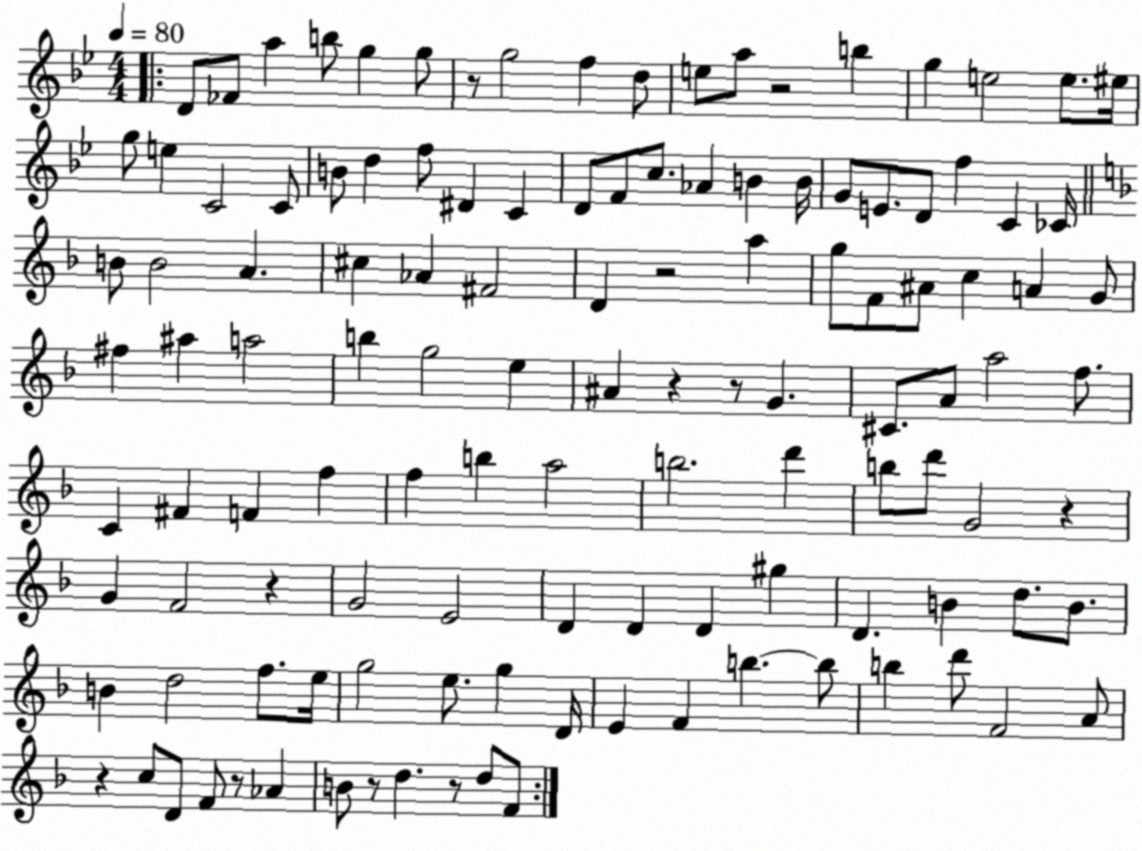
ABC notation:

X:1
T:
M:4/4
L:1/8
Q:1/4=80
K:Bb
|: D _F a2 =b g2 g | z g4 f2 d | =e a z4 =b2 | g2 =e4 =e3/2 ^e/2 |
g =e2 C4 C | =B d2 f ^D2 C2 | D F c3/2 _A2 =B2 =B/2 | G =E3/2 D f2 C2 _C/2 ||
K:F
=B =B4 A3 | ^c2 _A2 ^F4 | D2 z4 a2 | g F ^A c2 =A2 G |
^f2 ^a2 =a4 | =b2 g4 e2 | ^A2 z2 z G3 | ^C3/2 A a4 f3/2 |
C2 ^F2 =F2 =f2 | f2 =b2 a4 | =b6 d'2 | =b d' G4 z2 |
G2 F4 z2 | G4 E4 | D2 D2 D2 ^g2 | D3 =B2 d3/2 =B3/2 |
=B2 d4 f3/2 e/2 | g4 e3/2 g2 D/2 | E2 F2 =b3- =b | =b2 d' F4 A |
z2 c D F z _A2 | =B z d3 z d F :|